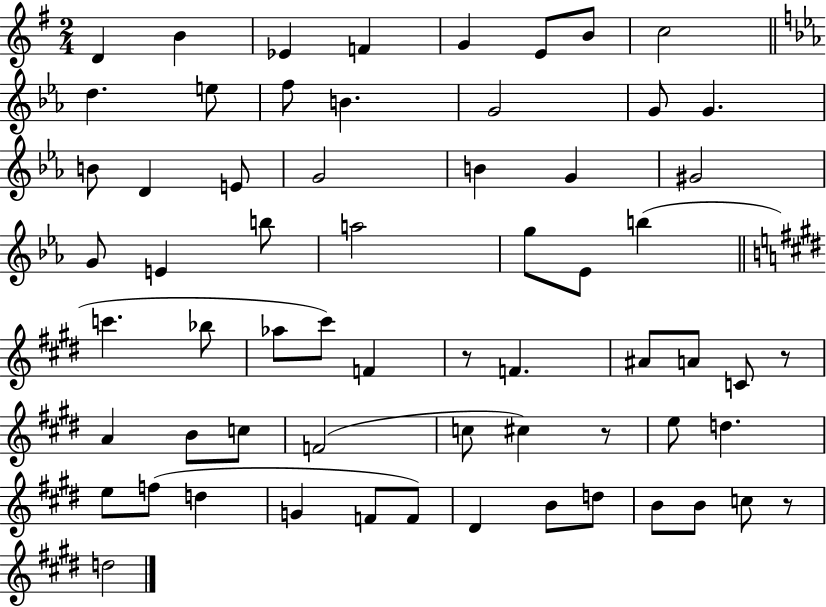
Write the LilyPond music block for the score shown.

{
  \clef treble
  \numericTimeSignature
  \time 2/4
  \key g \major
  d'4 b'4 | ees'4 f'4 | g'4 e'8 b'8 | c''2 | \break \bar "||" \break \key ees \major d''4. e''8 | f''8 b'4. | g'2 | g'8 g'4. | \break b'8 d'4 e'8 | g'2 | b'4 g'4 | gis'2 | \break g'8 e'4 b''8 | a''2 | g''8 ees'8 b''4( | \bar "||" \break \key e \major c'''4. bes''8 | aes''8 cis'''8) f'4 | r8 f'4. | ais'8 a'8 c'8 r8 | \break a'4 b'8 c''8 | f'2( | c''8 cis''4) r8 | e''8 d''4. | \break e''8 f''8( d''4 | g'4 f'8 f'8) | dis'4 b'8 d''8 | b'8 b'8 c''8 r8 | \break d''2 | \bar "|."
}